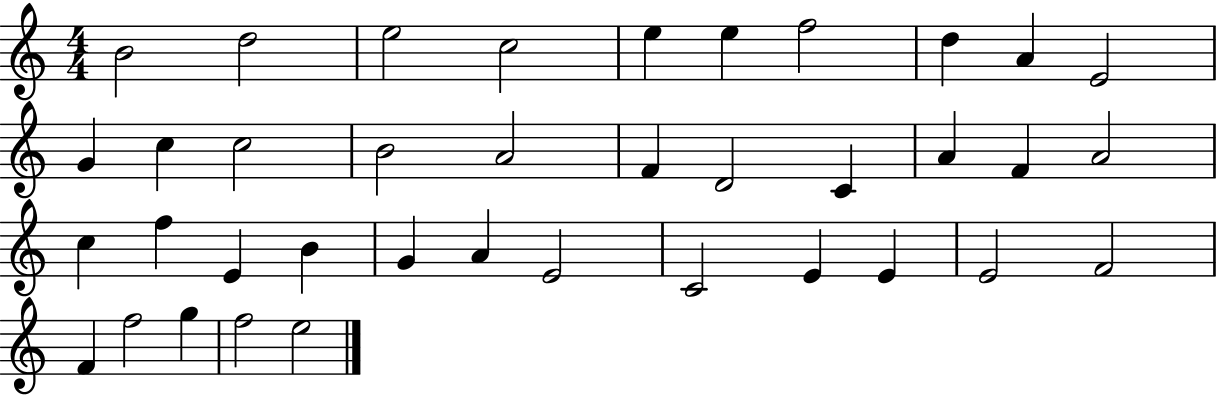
{
  \clef treble
  \numericTimeSignature
  \time 4/4
  \key c \major
  b'2 d''2 | e''2 c''2 | e''4 e''4 f''2 | d''4 a'4 e'2 | \break g'4 c''4 c''2 | b'2 a'2 | f'4 d'2 c'4 | a'4 f'4 a'2 | \break c''4 f''4 e'4 b'4 | g'4 a'4 e'2 | c'2 e'4 e'4 | e'2 f'2 | \break f'4 f''2 g''4 | f''2 e''2 | \bar "|."
}